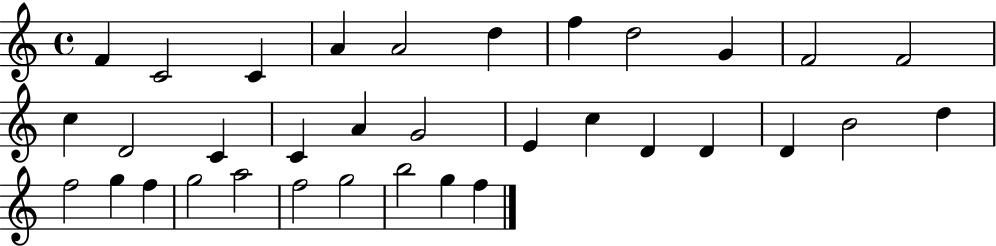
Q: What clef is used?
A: treble